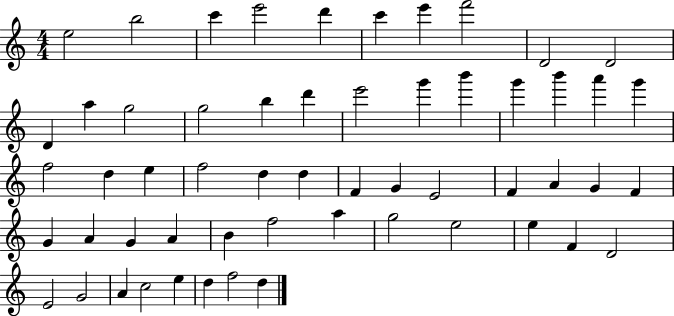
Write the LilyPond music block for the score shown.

{
  \clef treble
  \numericTimeSignature
  \time 4/4
  \key c \major
  e''2 b''2 | c'''4 e'''2 d'''4 | c'''4 e'''4 f'''2 | d'2 d'2 | \break d'4 a''4 g''2 | g''2 b''4 d'''4 | e'''2 g'''4 b'''4 | g'''4 b'''4 a'''4 g'''4 | \break f''2 d''4 e''4 | f''2 d''4 d''4 | f'4 g'4 e'2 | f'4 a'4 g'4 f'4 | \break g'4 a'4 g'4 a'4 | b'4 f''2 a''4 | g''2 e''2 | e''4 f'4 d'2 | \break e'2 g'2 | a'4 c''2 e''4 | d''4 f''2 d''4 | \bar "|."
}